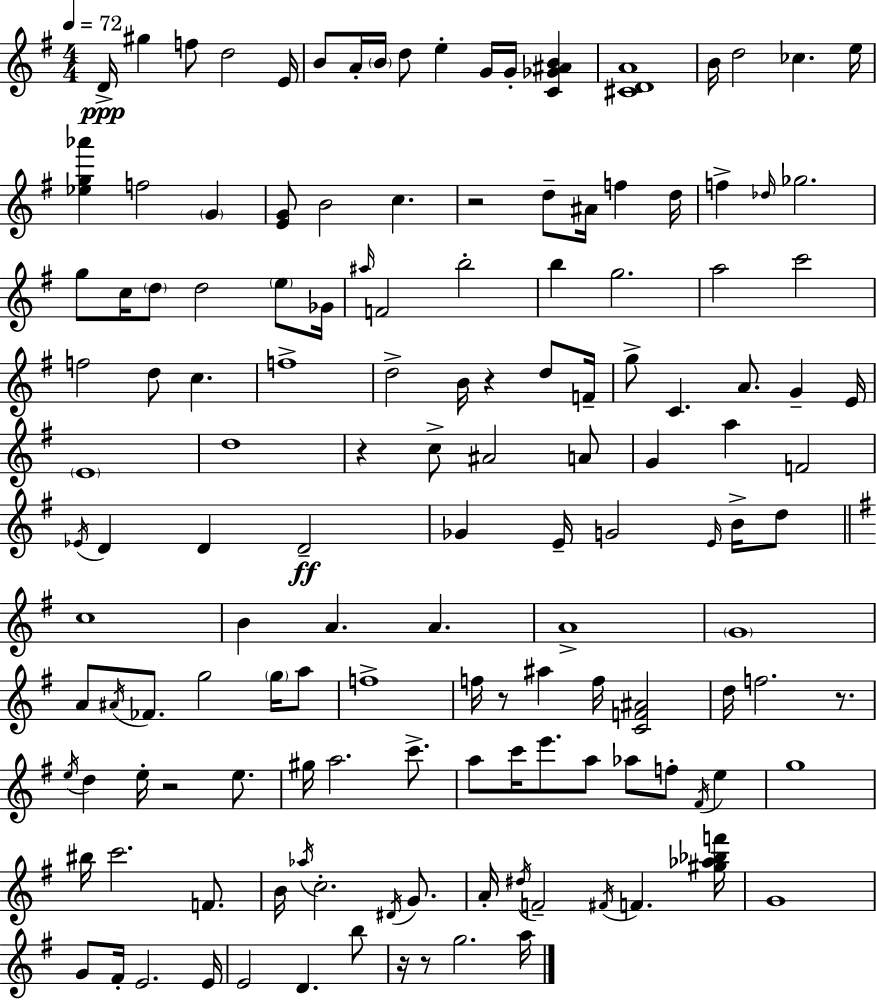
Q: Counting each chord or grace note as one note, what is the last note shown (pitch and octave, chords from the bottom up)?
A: A5